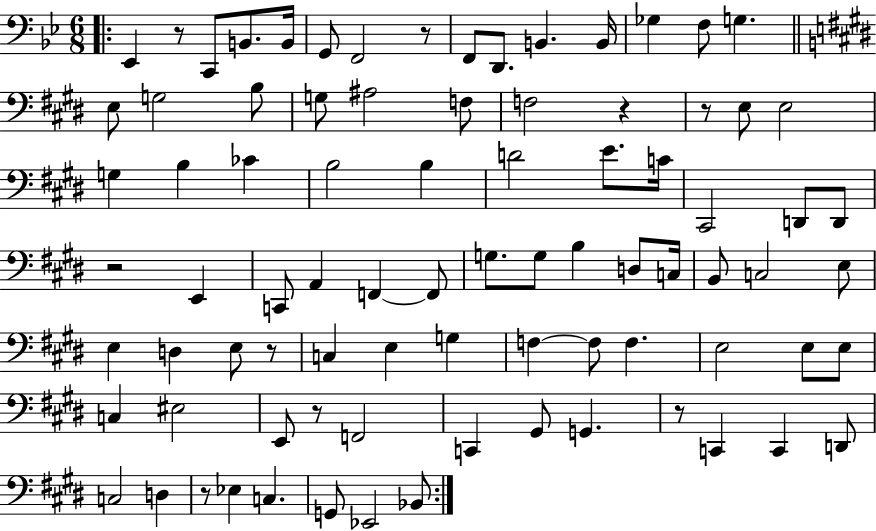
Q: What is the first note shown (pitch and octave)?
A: Eb2